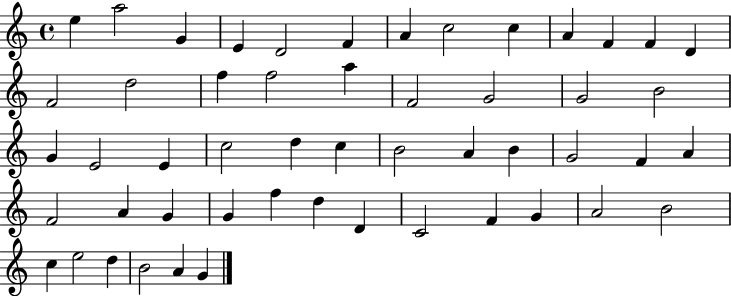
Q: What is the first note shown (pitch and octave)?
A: E5